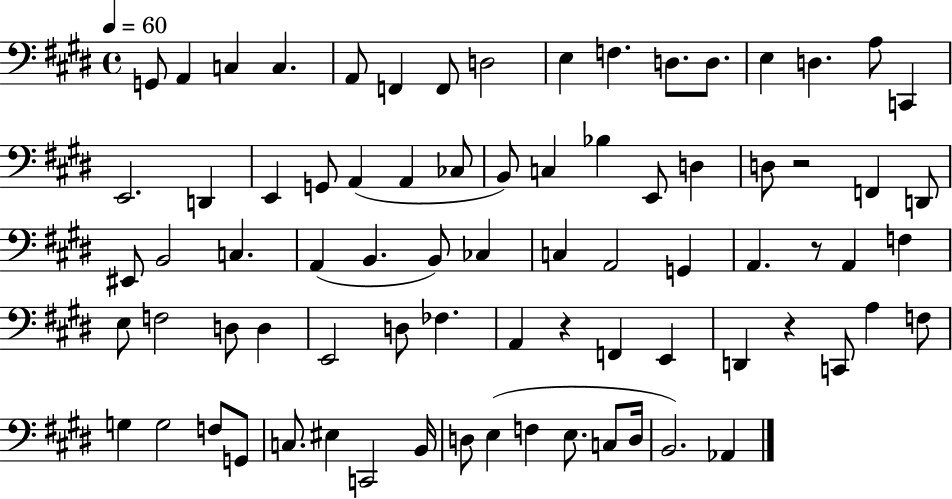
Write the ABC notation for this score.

X:1
T:
M:C
L:1/8
Q:1/4=60
K:E clef=bass
=G,, A,,2 =C,2 =C,3 | A,, =F,,2 =F,, =D,4 | E,2 =F,3 =D,3/2 =D,3/2 | E,2 =D,3 A, =C,,2 |
E,,6 =D,,2 | E,,2 =G,, (A,,2 A,,2 _C, | B,,) =C,2 _B,2 E,, =D,2 | =D, z4 =F,,2 =D,, |
^E,, B,,4 =C,3 | (A,,2 B,,3 B,,) _C,2 | =C,2 A,,4 =G,,2 | A,,3 z A,,2 =F,2 |
E, =F,4 =D, =D,2 | E,,4 =D, _F,3 | A,,2 z2 =F,,2 E,,2 | =D,,2 z2 =C,, A,2 =F, |
=G,2 =G,4 =F, =G,, | =C,3/2 ^E,2 =C,,4 B,,/2 | =D, (E,2 =F,2 E,3/2 =C, =D,/2 | B,,6) _A,,2 |]